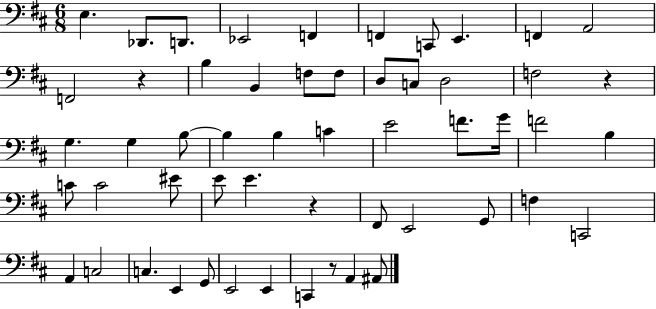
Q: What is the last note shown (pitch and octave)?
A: A#2